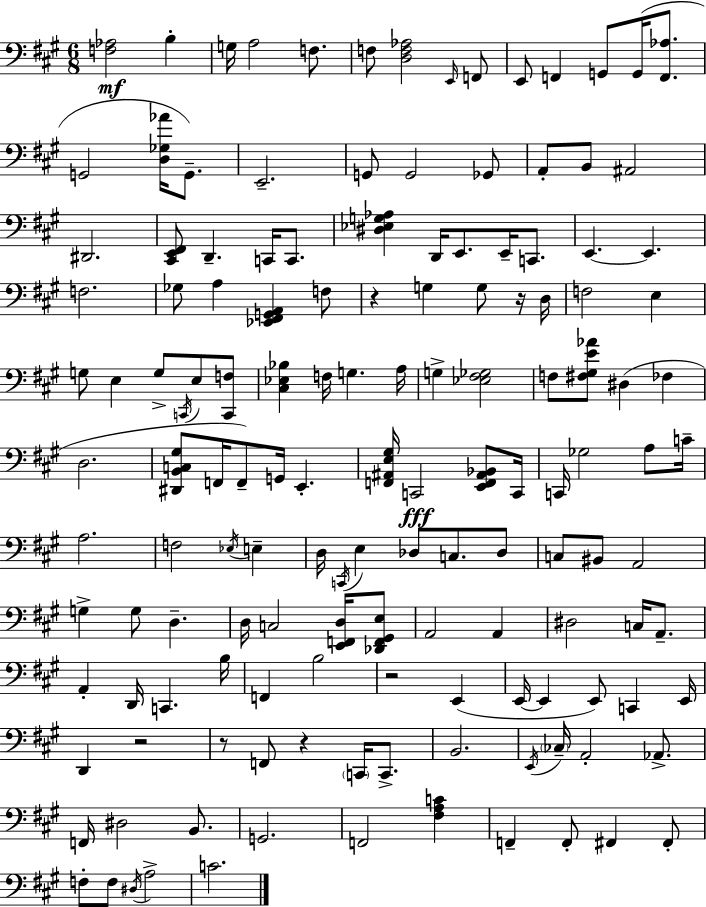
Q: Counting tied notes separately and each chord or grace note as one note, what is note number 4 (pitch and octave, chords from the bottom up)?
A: A3